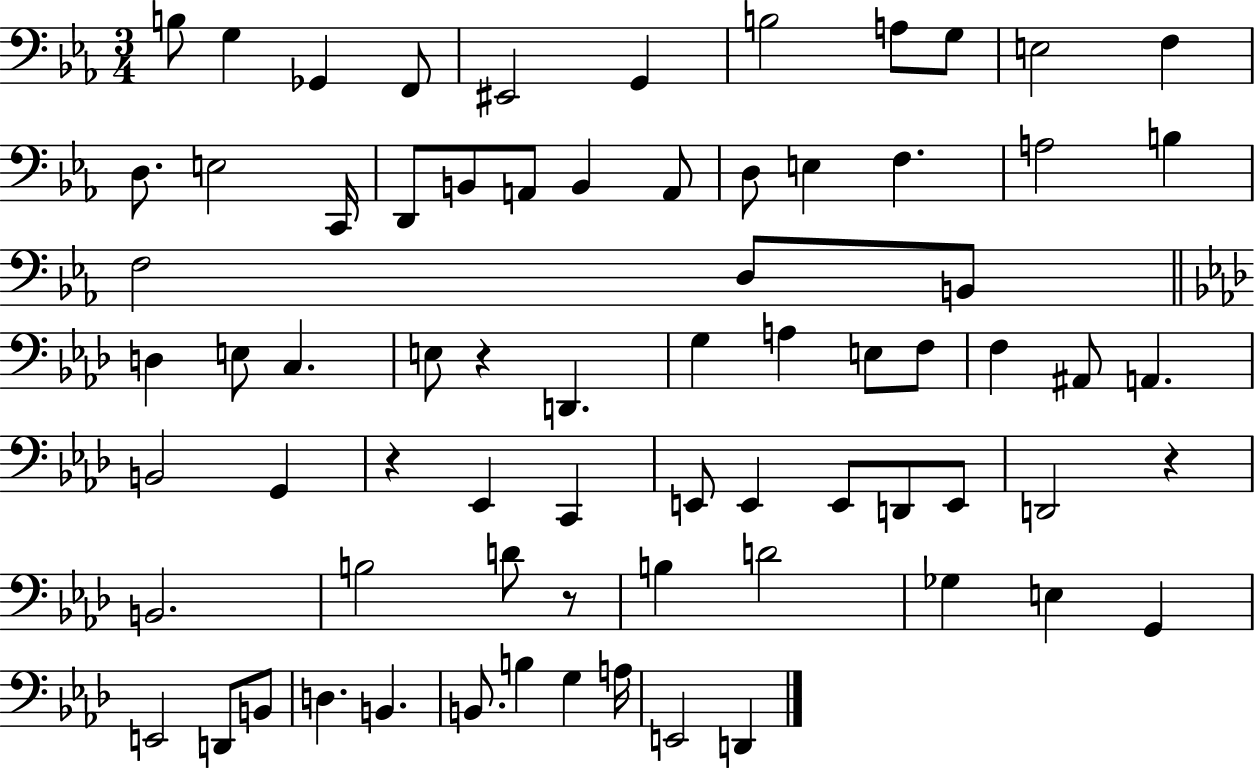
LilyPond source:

{
  \clef bass
  \numericTimeSignature
  \time 3/4
  \key ees \major
  b8 g4 ges,4 f,8 | eis,2 g,4 | b2 a8 g8 | e2 f4 | \break d8. e2 c,16 | d,8 b,8 a,8 b,4 a,8 | d8 e4 f4. | a2 b4 | \break f2 d8 b,8 | \bar "||" \break \key aes \major d4 e8 c4. | e8 r4 d,4. | g4 a4 e8 f8 | f4 ais,8 a,4. | \break b,2 g,4 | r4 ees,4 c,4 | e,8 e,4 e,8 d,8 e,8 | d,2 r4 | \break b,2. | b2 d'8 r8 | b4 d'2 | ges4 e4 g,4 | \break e,2 d,8 b,8 | d4. b,4. | b,8. b4 g4 a16 | e,2 d,4 | \break \bar "|."
}